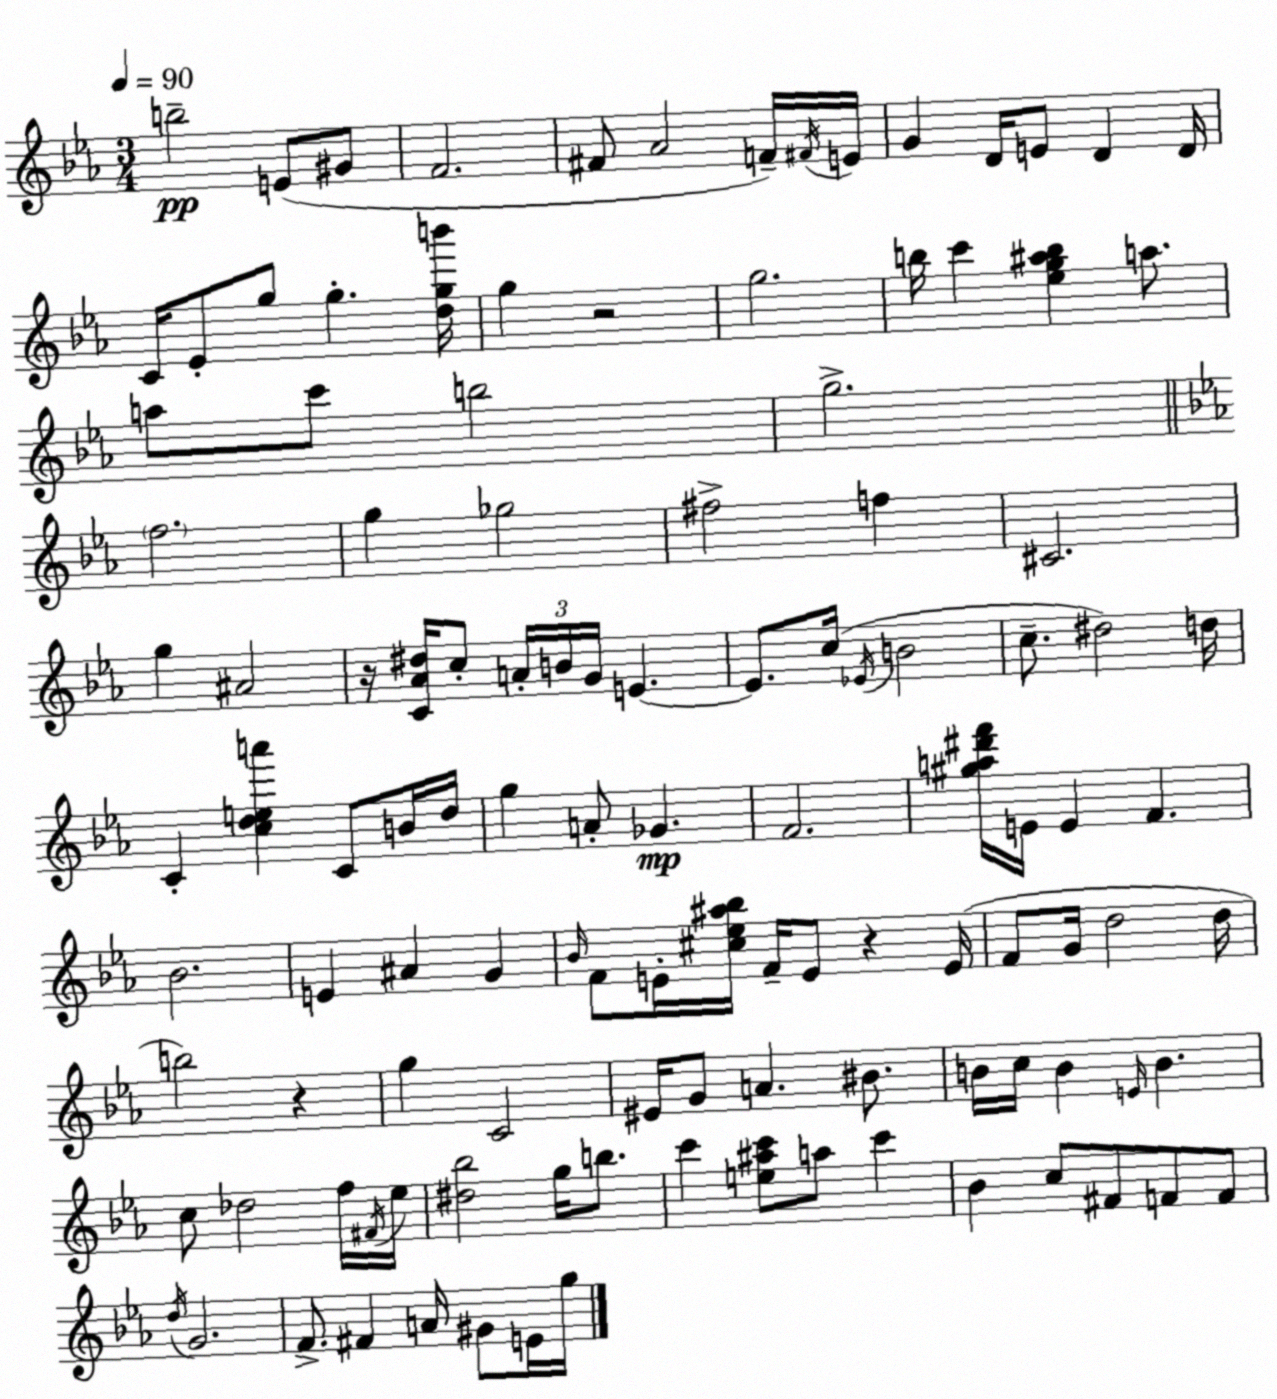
X:1
T:
M:3/4
L:1/8
Q:1/4=90
K:Eb
!pp!!tenuto!=b4 (=E ^G | F6 | ^F A4 !tenuto!=F/2) {/^F/2} =E/2 | G2 D/2 =E D2 D/2 |
C/2 .E g .g3 [dg=b']/2 | g2 z4 | g6 | =b/2 c'2 [eg^a=b]2 =a3/2 |
=a c' =b4 | !accent!g6 ||
K:Eb
f6 | g2 _g4 | !accent!^f4 =f2 | ^C6 |
g2 ^A4 | z/2 [CA^d]/2 .c (3.=A/2 =B/2 G/2 =E3- | =E3/2 (c/2 {/_E/2} =B4 | !tenuto!c3/2 ^d4) =d/2 |
.C2 [cd=e=a']2 C =B/2 d/2 | g2 .=A !mp!_G3 | F6 | [^g=a^d'f']/2 =E/2 =E2 F3 |
B6 | =E2 ^A2 G2 | {B/2} F .=E/2 [^c_e^ab]/2 !tenuto!F/2 =E z2 (=E/2 | F G/2 d4 d/2 |
=b4) z2 | g2 C4 | ^E/2 G =A3 ^B3/2 | =B/2 c/2 =B2 {=E/2} =B3 |
c _d4 f/2 {/^F/2} e/2 | [^db]4 g/2 =b3/2 | c'2 [=e^ac'] =a c'2 | B2 c ^F =F =F |
{/d/2} G6 | !accent!F3/2 ^F2 =A/2 ^G =E/2 =g/2 |]